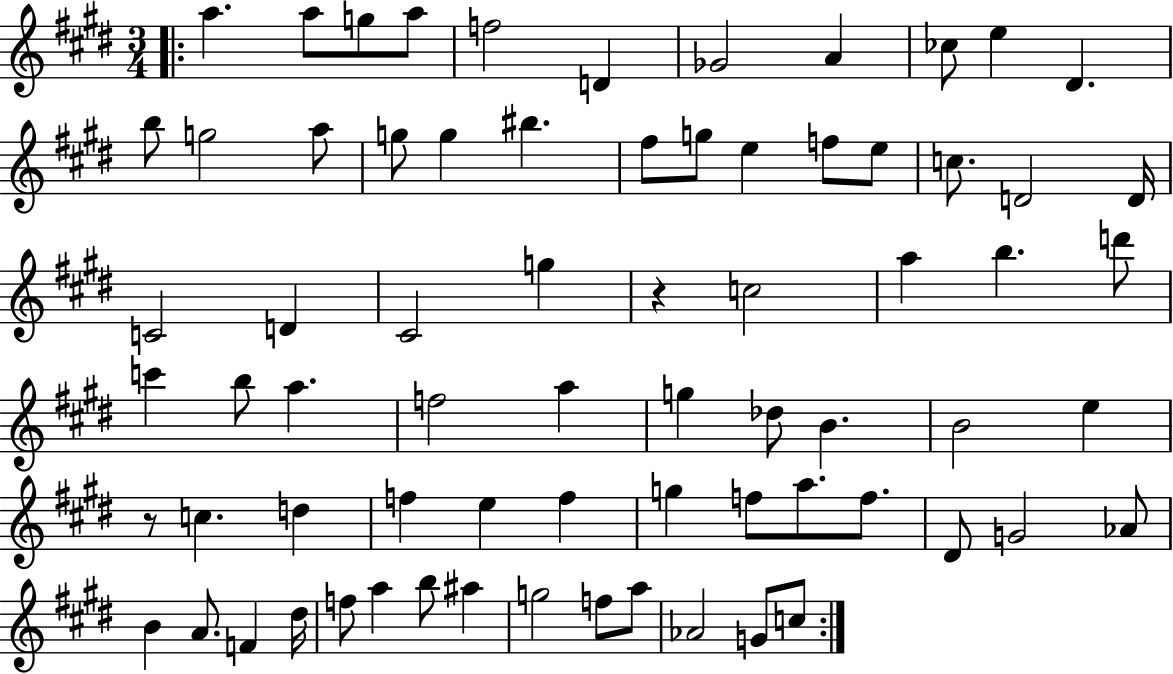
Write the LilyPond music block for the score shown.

{
  \clef treble
  \numericTimeSignature
  \time 3/4
  \key e \major
  \repeat volta 2 { \bar ".|:" a''4. a''8 g''8 a''8 | f''2 d'4 | ges'2 a'4 | ces''8 e''4 dis'4. | \break b''8 g''2 a''8 | g''8 g''4 bis''4. | fis''8 g''8 e''4 f''8 e''8 | c''8. d'2 d'16 | \break c'2 d'4 | cis'2 g''4 | r4 c''2 | a''4 b''4. d'''8 | \break c'''4 b''8 a''4. | f''2 a''4 | g''4 des''8 b'4. | b'2 e''4 | \break r8 c''4. d''4 | f''4 e''4 f''4 | g''4 f''8 a''8. f''8. | dis'8 g'2 aes'8 | \break b'4 a'8. f'4 dis''16 | f''8 a''4 b''8 ais''4 | g''2 f''8 a''8 | aes'2 g'8 c''8 | \break }
}